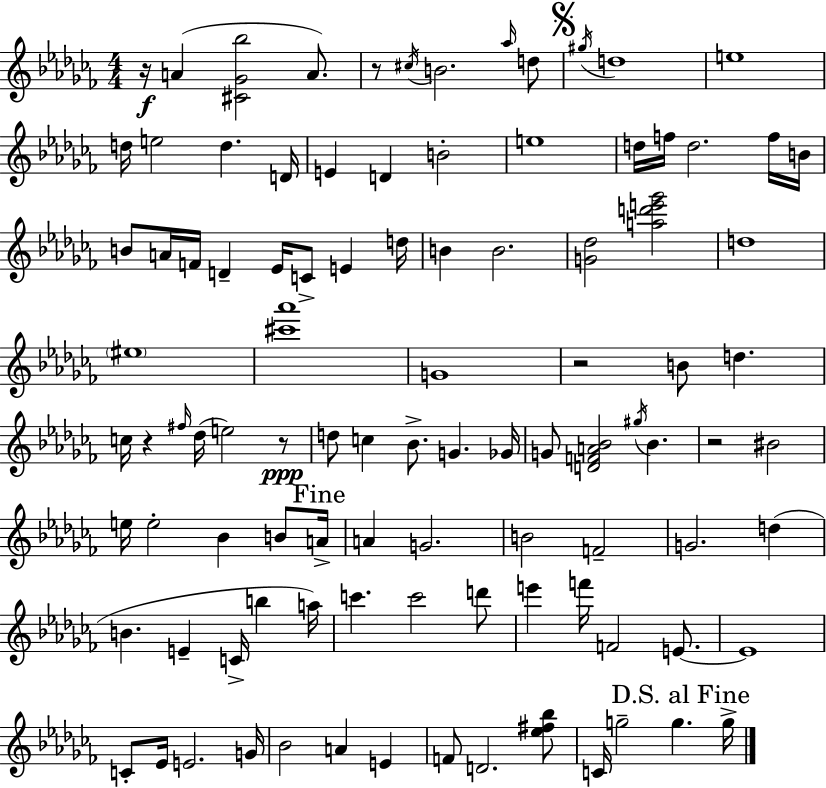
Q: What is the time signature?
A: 4/4